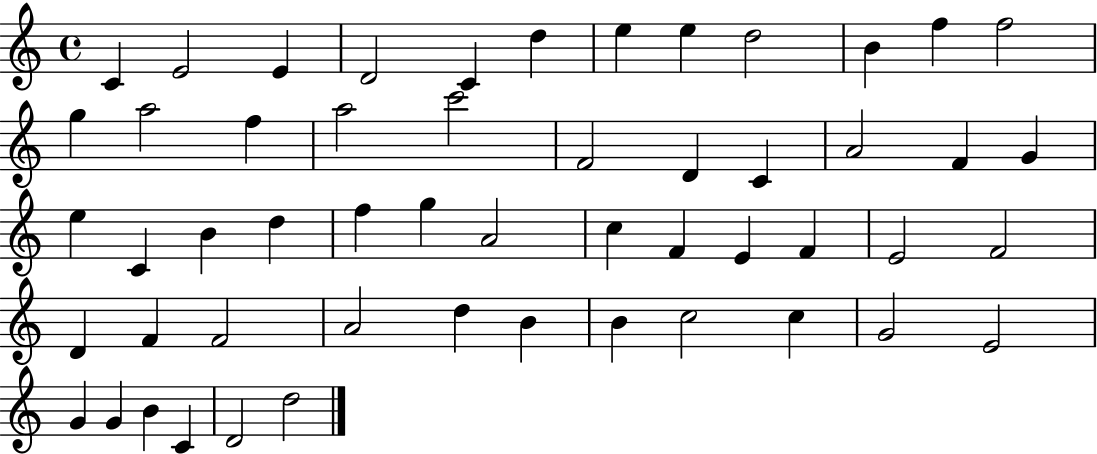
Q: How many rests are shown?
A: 0